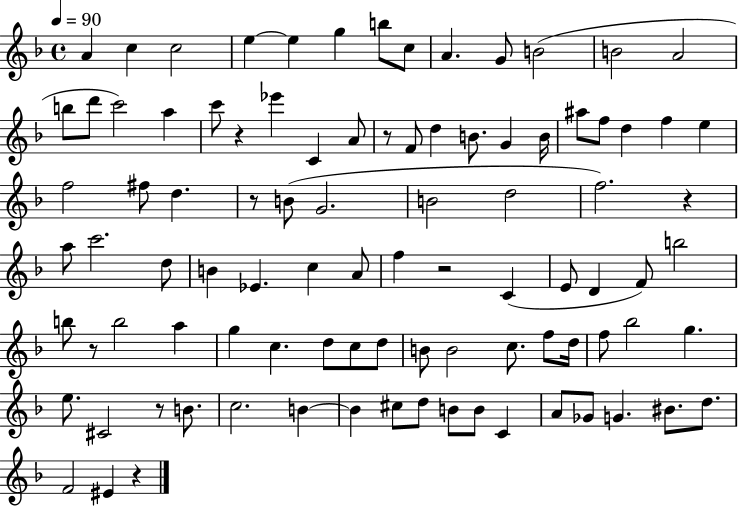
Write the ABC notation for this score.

X:1
T:
M:C
L:1/8
Q:1/4=90
K:F
A2 c2 c4 | e2- e2 g2 =b c | A3 G (=B4 | =B4 A4 |
=b d' c'4) a2 | c' z2 _e'2 C2 A | z F d2 =B3/2 G2 =B/2 | ^a f d2 f2 e2 |
f4 ^f d3 | z (=B G6 | =B4 d4 | f6) z2 |
a c'6 d | =B2 _E3 c2 A | f2 z4 (C2 | E D2 F) =b4 |
=b z =b4 a2 | g2 c3 d c d | =B =B4 c3/2 f d/2 | f b4 g3 |
e3/2 ^C4 z =B3/2 | c6 =B2- | =B2 ^c d =B =B =C2 | A _G =G3 ^B3/2 d3/2 |
F4 ^E2 z2 |]